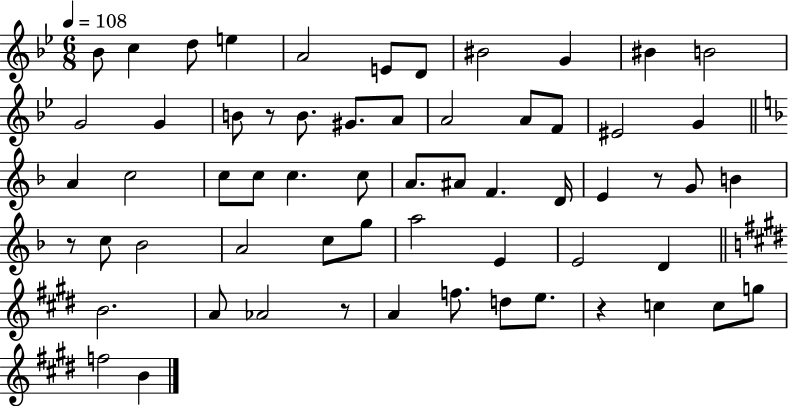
X:1
T:
M:6/8
L:1/8
Q:1/4=108
K:Bb
B c2 d =e2 | A4 =E D | ^B4 G2 | ^B2 =B4 |
G4 G2 | =B z =B3/2 ^G3/2 A | A4 A F | ^E4 G2 ||
K:F
A2 c4 | c c c3 c | A3/2 ^A F3 D/2 | E2 z G =B2 |
z c B4 | A4 c g | a4 E2 | E4 D2 ||
K:E
B6 | A _A4 z | A2 =f3/2 =d e3/2 | z2 =c2 =c =g |
=f4 B2 |]